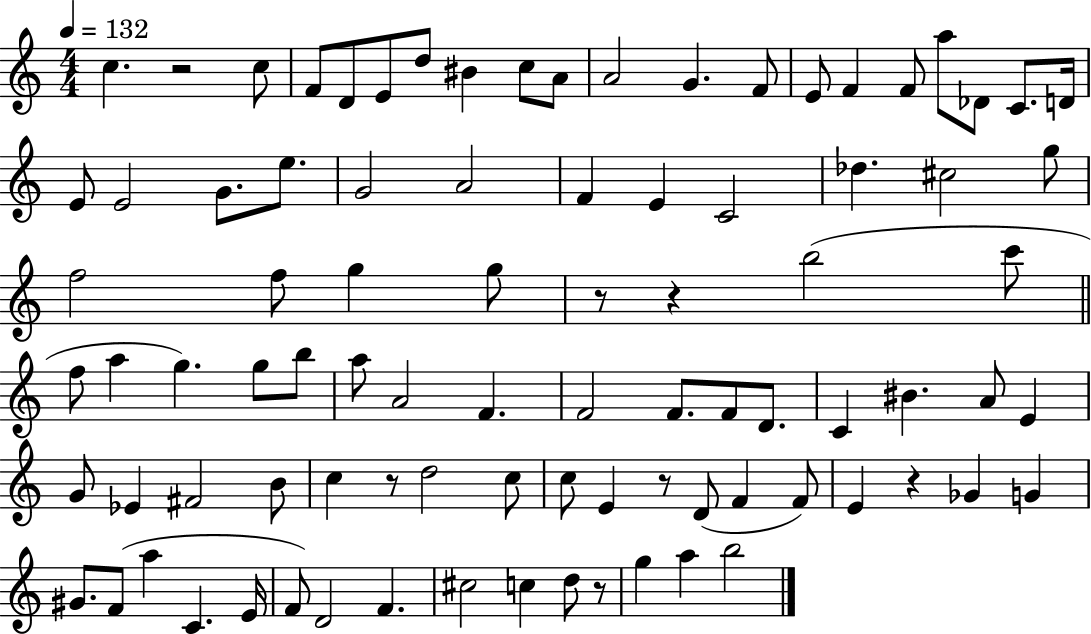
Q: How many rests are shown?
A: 7